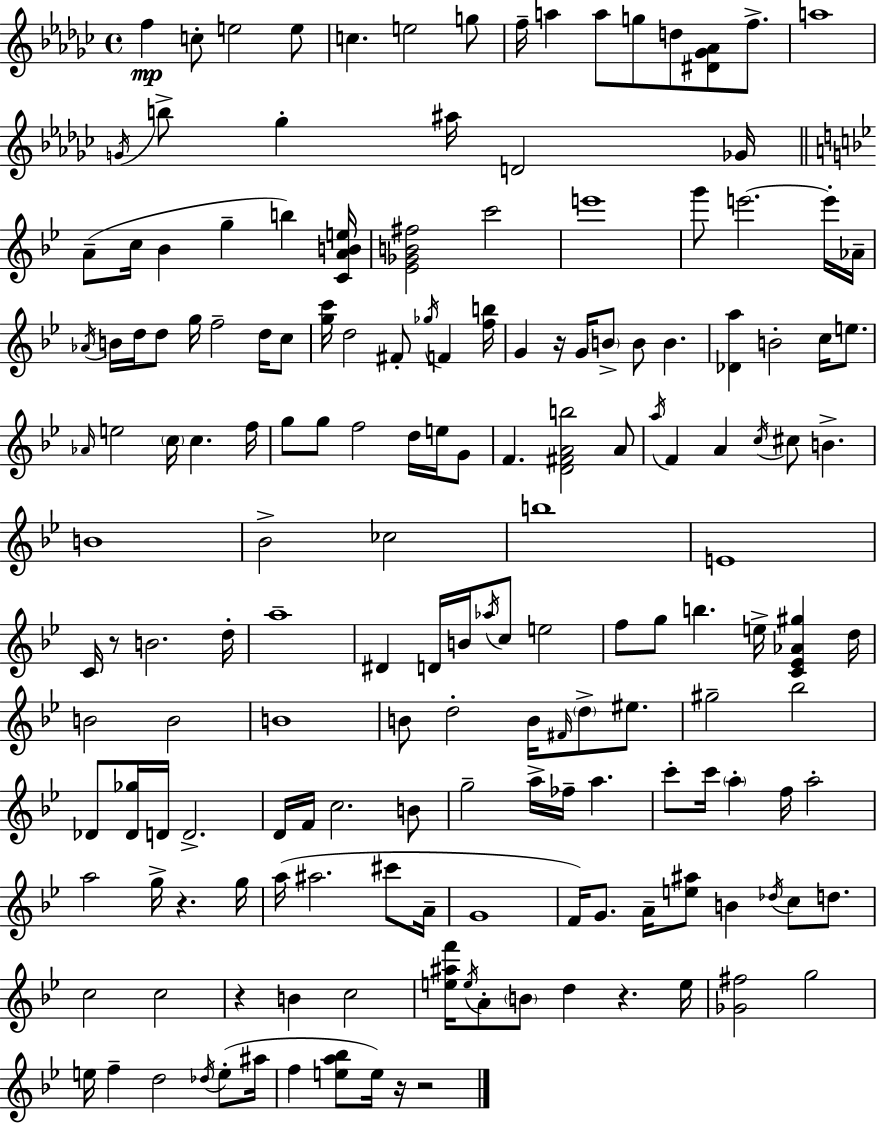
F5/q C5/e E5/h E5/e C5/q. E5/h G5/e F5/s A5/q A5/e G5/e D5/e [D#4,Gb4,Ab4]/e F5/e. A5/w {G4/s} B5/e Gb5/q A#5/s D4/h Gb4/s A4/e C5/s Bb4/q G5/q B5/q [C4,A4,B4,E5]/s [Eb4,Gb4,B4,F#5]/h C6/h E6/w G6/e E6/h. E6/s Ab4/s {Ab4/s} B4/s D5/s D5/e G5/s F5/h D5/s C5/e [G5,C6]/s D5/h F#4/e {Gb5/s} F4/q [F5,B5]/s G4/q R/s G4/s B4/e B4/e B4/q. [Db4,A5]/q B4/h C5/s E5/e. {Ab4/s} E5/h C5/s C5/q. F5/s G5/e G5/e F5/h D5/s E5/s G4/e F4/q. [D4,F#4,A4,B5]/h A4/e {A5/s} F4/q A4/q {C5/s} C#5/e B4/q. B4/w Bb4/h Cb5/h B5/w E4/w C4/s R/e B4/h. D5/s A5/w D#4/q D4/s B4/s {Ab5/s} C5/e E5/h F5/e G5/e B5/q. E5/s [C4,Eb4,Ab4,G#5]/q D5/s B4/h B4/h B4/w B4/e D5/h B4/s {F#4/s} D5/e E#5/e. G#5/h Bb5/h Db4/e [Db4,Gb5]/s D4/s D4/h. D4/s F4/s C5/h. B4/e G5/h A5/s Fb5/s A5/q. C6/e C6/s A5/q F5/s A5/h A5/h G5/s R/q. G5/s A5/s A#5/h. C#6/e A4/s G4/w F4/s G4/e. A4/s [E5,A#5]/e B4/q {Db5/s} C5/e D5/e. C5/h C5/h R/q B4/q C5/h [E5,A#5,F6]/s {E5/s} A4/e B4/e D5/q R/q. E5/s [Gb4,F#5]/h G5/h E5/s F5/q D5/h {Db5/s} E5/e A#5/s F5/q [E5,A5,Bb5]/e E5/s R/s R/h